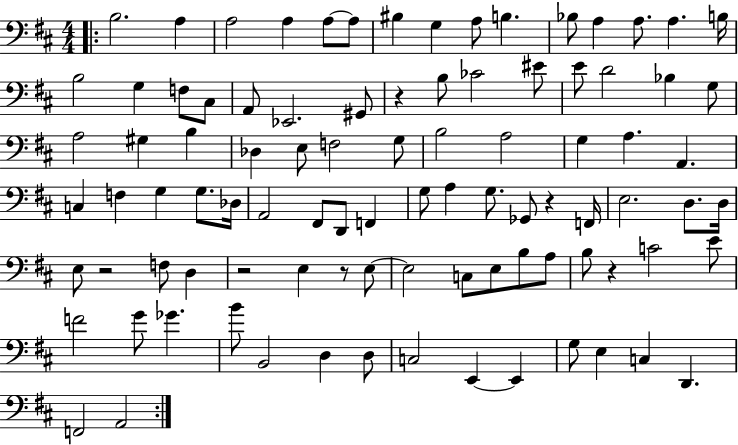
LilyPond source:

{
  \clef bass
  \numericTimeSignature
  \time 4/4
  \key d \major
  \repeat volta 2 { \bar ".|:" b2. a4 | a2 a4 a8~ a8 | bis4 g4 a8 b4. | bes8 a4 a8. a4. b16 | \break b2 g4 f8 cis8 | a,8 ees,2. gis,8 | r4 b8 ces'2 eis'8 | e'8 d'2 bes4 g8 | \break a2 gis4 b4 | des4 e8 f2 g8 | b2 a2 | g4 a4. a,4. | \break c4 f4 g4 g8. des16 | a,2 fis,8 d,8 f,4 | g8 a4 g8. ges,8 r4 f,16 | e2. d8. d16 | \break e8 r2 f8 d4 | r2 e4 r8 e8~ | e2 c8 e8 b8 a8 | b8 r4 c'2 e'8 | \break f'2 g'8 ges'4. | b'8 b,2 d4 d8 | c2 e,4~ e,4 | g8 e4 c4 d,4. | \break f,2 a,2 | }
}